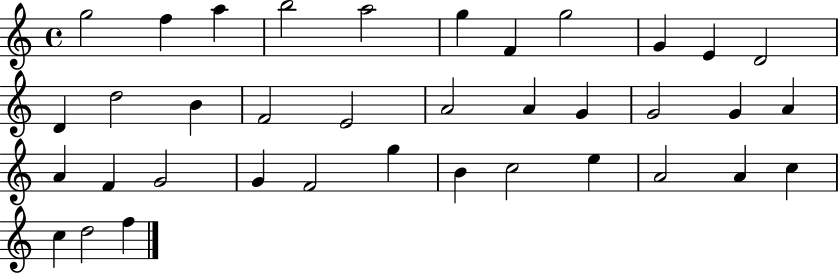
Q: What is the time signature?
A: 4/4